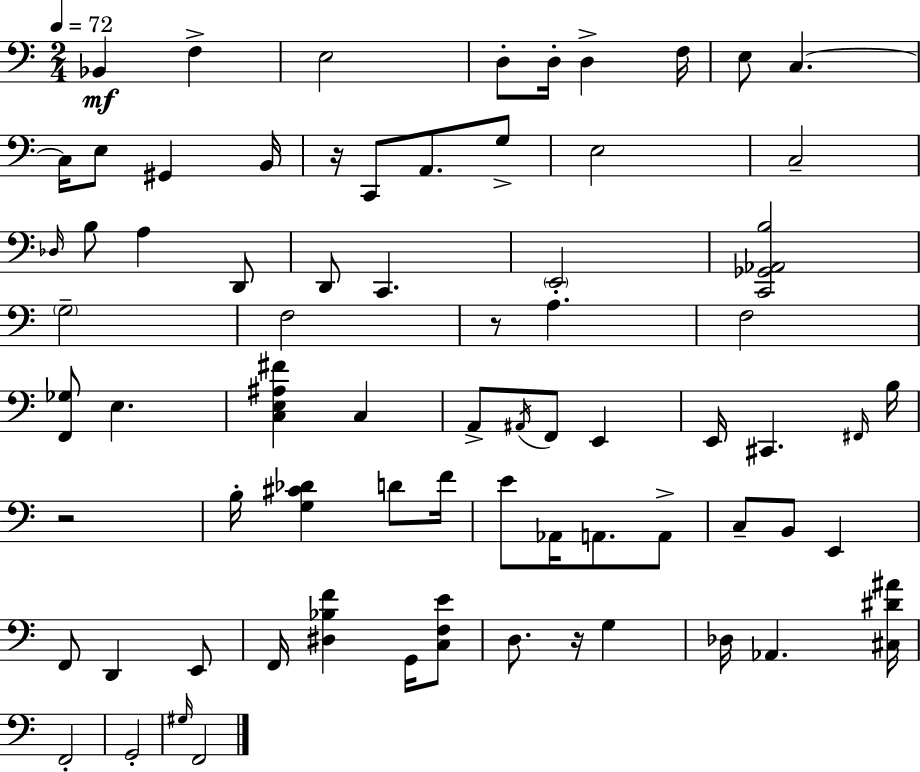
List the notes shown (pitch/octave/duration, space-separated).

Bb2/q F3/q E3/h D3/e D3/s D3/q F3/s E3/e C3/q. C3/s E3/e G#2/q B2/s R/s C2/e A2/e. G3/e E3/h C3/h {Db3/s} B3/e A3/q D2/e D2/e C2/q. E2/h [C2,Gb2,Ab2,B3]/h G3/h F3/h R/e A3/q. F3/h [F2,Gb3]/e E3/q. [C3,E3,A#3,F#4]/q C3/q A2/e {A#2/s} F2/e E2/q E2/s C#2/q. {F#2/s} B3/s R/h B3/s [G3,C#4,Db4]/q D4/e F4/s E4/e Ab2/s A2/e. A2/e C3/e B2/e E2/q F2/e D2/q E2/e F2/s [D#3,Bb3,F4]/q G2/s [C3,F3,E4]/e D3/e. R/s G3/q Db3/s Ab2/q. [C#3,D#4,A#4]/s F2/h G2/h {G#3/s} F2/h